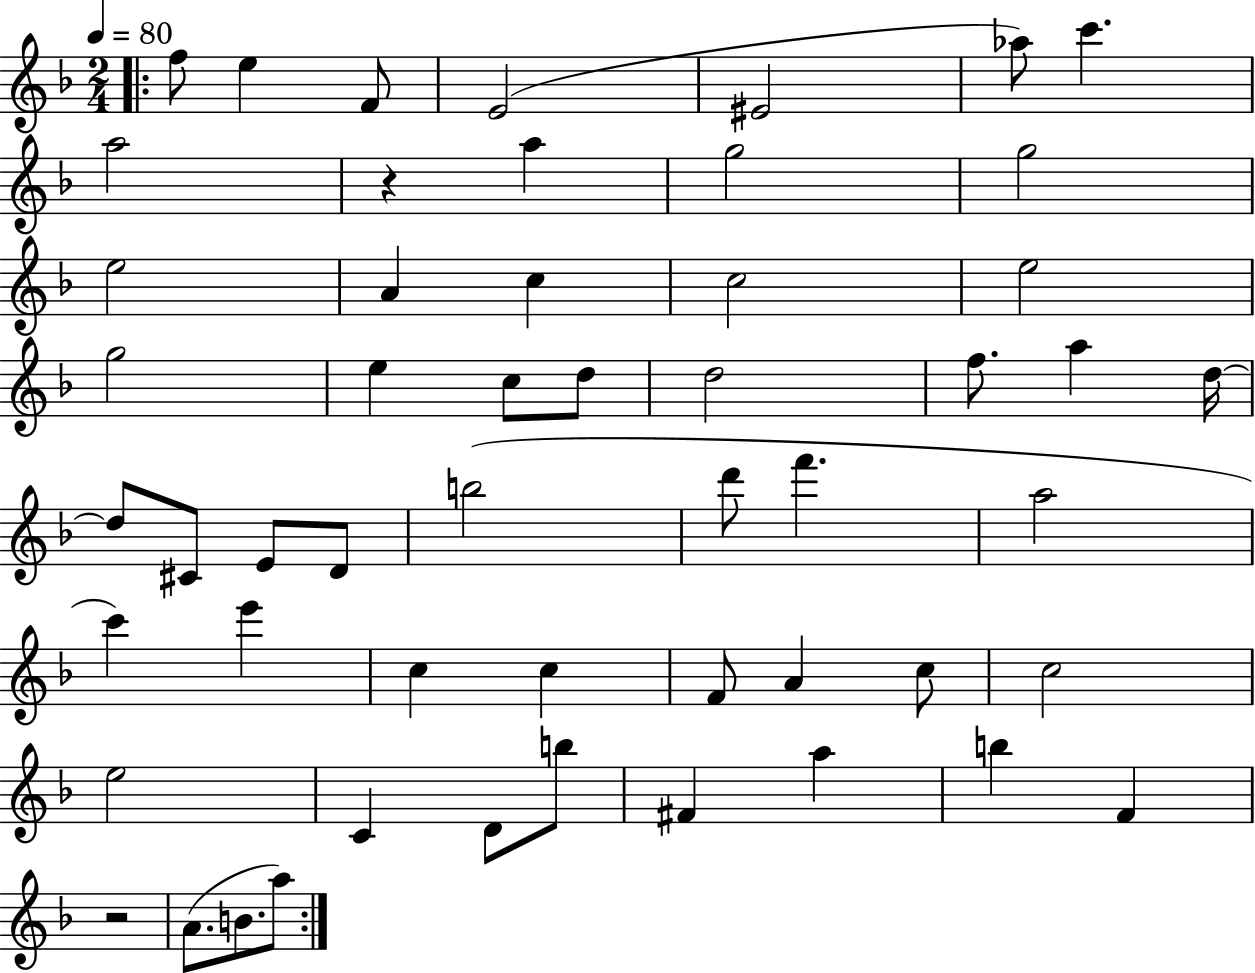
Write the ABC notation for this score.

X:1
T:
M:2/4
L:1/8
Q:1/4=80
K:F
|: f e2 F | (E4 | ^E4 | _a) c'3 |
a4 | z2 a2 | g4 | g4 |
e4 | A2 c2 | c4 | e4 |
g4 | e2 c d | d4 | f3/2 a2 d/2- |
d ^C E D | (=b4 | d' f'3 | a4 |
c'2) e'2 | c2 c2 | F A2 c | c4 |
e4 | C2 D =b | ^F2 a2 | =b2 F2 |
z4 | (A3/2 =B3/2 a) :|